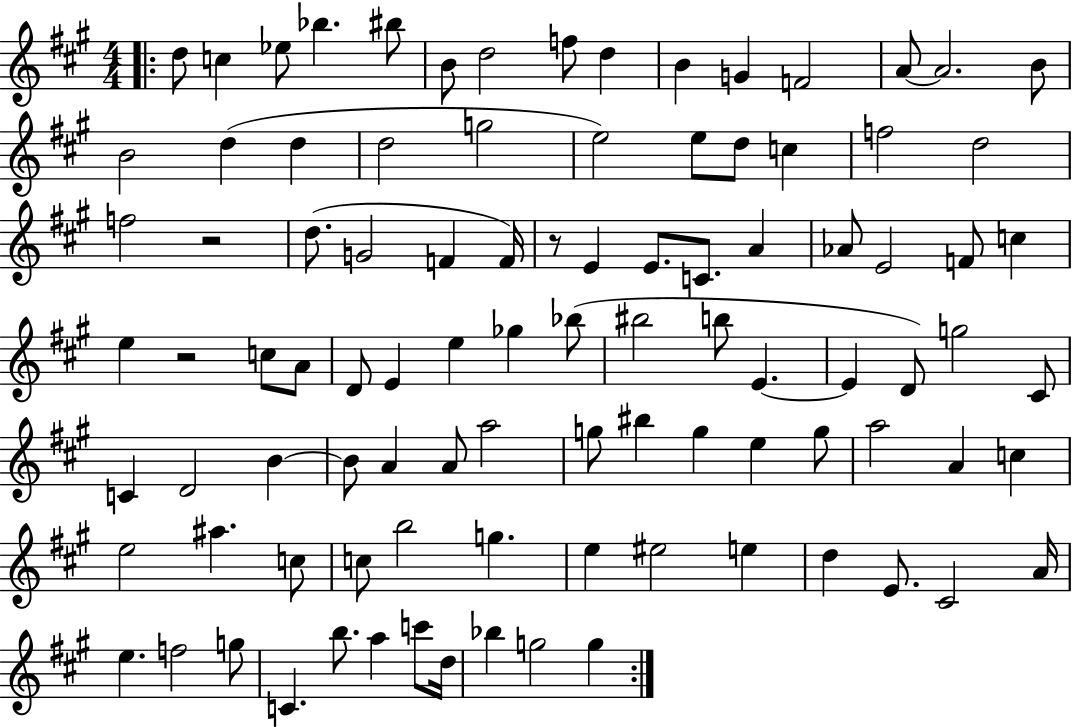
D5/e C5/q Eb5/e Bb5/q. B#5/e B4/e D5/h F5/e D5/q B4/q G4/q F4/h A4/e A4/h. B4/e B4/h D5/q D5/q D5/h G5/h E5/h E5/e D5/e C5/q F5/h D5/h F5/h R/h D5/e. G4/h F4/q F4/s R/e E4/q E4/e. C4/e. A4/q Ab4/e E4/h F4/e C5/q E5/q R/h C5/e A4/e D4/e E4/q E5/q Gb5/q Bb5/e B#5/h B5/e E4/q. E4/q D4/e G5/h C#4/e C4/q D4/h B4/q B4/e A4/q A4/e A5/h G5/e B#5/q G5/q E5/q G5/e A5/h A4/q C5/q E5/h A#5/q. C5/e C5/e B5/h G5/q. E5/q E#5/h E5/q D5/q E4/e. C#4/h A4/s E5/q. F5/h G5/e C4/q. B5/e. A5/q C6/e D5/s Bb5/q G5/h G5/q